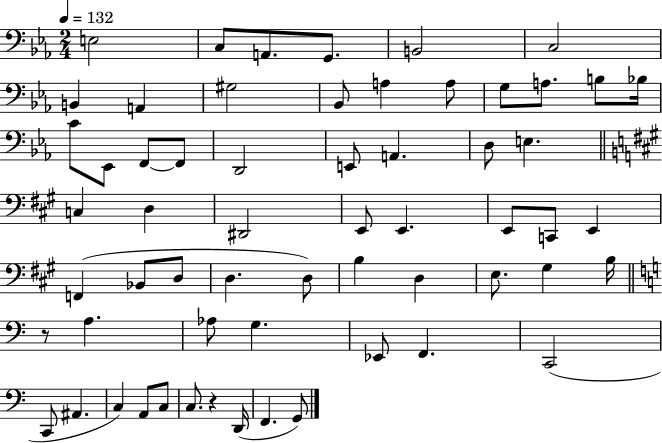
X:1
T:
M:2/4
L:1/8
Q:1/4=132
K:Eb clef=bass
=E,4 | C, =A,,3/2 G,,3/2 | =B,,4 | C,4 |
=B,,2 =A,,2 | ^G,4 | B,, =A,2 =A, | G, =A,3/2 =B, _B,/2 |
C E,, F,,- F,, | D,,4 | =E,, =A,,3 | D, =E,3 ||
K:A clef=bass
=C,2 D,2 | ^D,,4 | E,, E,,3 | E,, =C,, E,,2 |
(=F,,2 _B,, D, | D,3 D,) | B,2 D,2 | E,3/2 G,2 B,/2 ||
K:C clef=bass
z A,3 | _A, G,3 | _E,, F,,3 | (C,,4 |
C,, ^A,,3 | C,2) A,, C, | C,3/2 z2 (D,,/2 | F,,3 G,,) |]